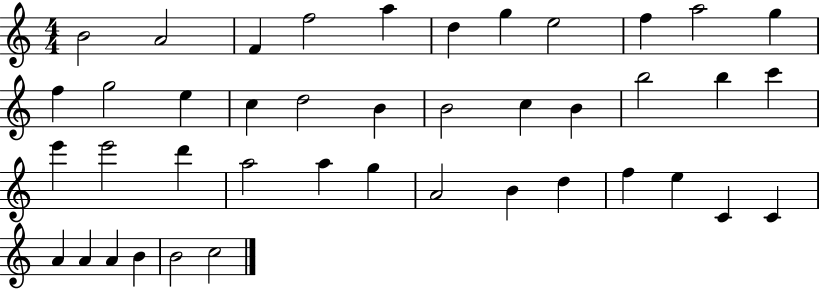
{
  \clef treble
  \numericTimeSignature
  \time 4/4
  \key c \major
  b'2 a'2 | f'4 f''2 a''4 | d''4 g''4 e''2 | f''4 a''2 g''4 | \break f''4 g''2 e''4 | c''4 d''2 b'4 | b'2 c''4 b'4 | b''2 b''4 c'''4 | \break e'''4 e'''2 d'''4 | a''2 a''4 g''4 | a'2 b'4 d''4 | f''4 e''4 c'4 c'4 | \break a'4 a'4 a'4 b'4 | b'2 c''2 | \bar "|."
}